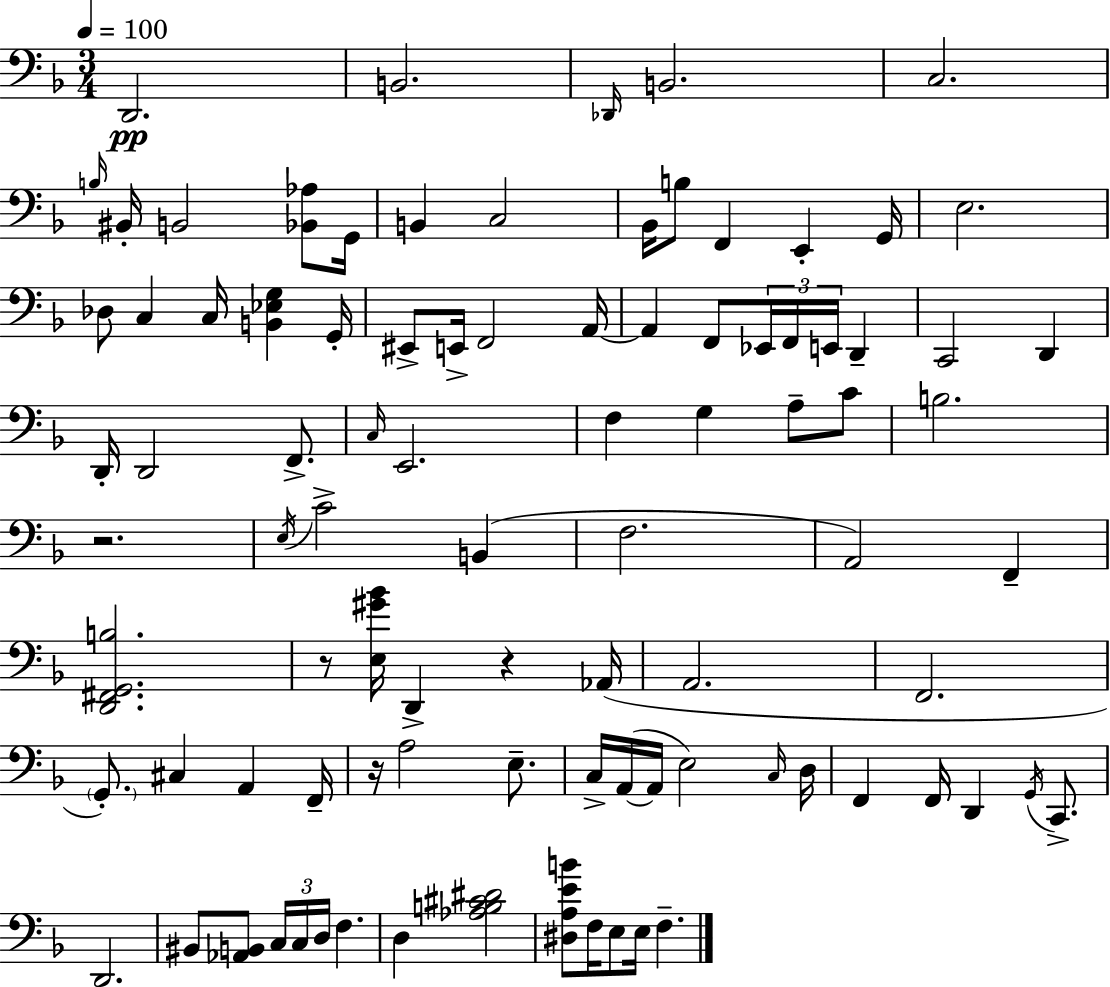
X:1
T:
M:3/4
L:1/8
Q:1/4=100
K:Dm clef=bass
!pp!D,,6 | =B,,6 | {_D,,/2} =B,,6 | C,6 |
{=B,/2} .^B,,/2 =B,,4 [_B,,_A,] G,,/2 | =B,,2 C,4 | B,,/2 =B, F,,2 .E,,2 G,,/2 | E,6 |
_D, C,2 C,/2 [=B,,_E,G,]2 .G,,/2 | !accent!^E,, !accent!=E,,/2 F,,4 A,,/2- | A,,2 F,, (3_E,,/2 F,,/2 =E,,/2 !tenuto!D,,2 | C,,4 D,,2 |
.D,,/2 D,,4 !accent!F,,3/2 | {C,/2} E,,6 | F,2 G,2 !tenuto!A, C | =B,6 |
z6 | {/E,/2} !accent!C4 (=B,,2 | F,6 | A,,4) !tenuto!F,,2 |
[D,,^F,,G,,=B,]6 | z [E,^GB]/2 !accent!D,,2 z2 (_A,,/2 | A,,6 | F,,6 |
.G,,3/2) ^C,2 A,,2 !tenuto!F,,/2 | z/2 A,4 !tenuto!E,3/2 | !accent!C,/2 (A,,/2- A,,/2 E,4) {C,/2} D,/2 | F,,2 F,,/2 D,,2 {/G,,/2} !accent!C,,3/2 |
D,,6 | ^B,, [_A,,=B,,] (3C,/2 C,/2 D,/2 F,3 | D,2 [_A,=B,^C^D]4 | [^D,A,E=B] F,/2 E, E,/2 !tenuto!F,3 |]